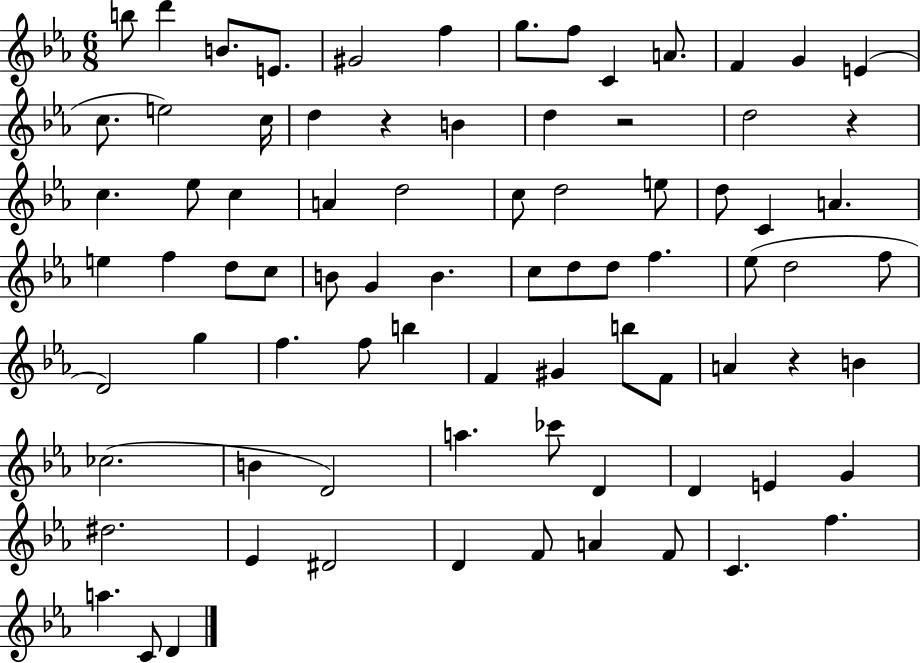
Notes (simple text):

B5/e D6/q B4/e. E4/e. G#4/h F5/q G5/e. F5/e C4/q A4/e. F4/q G4/q E4/q C5/e. E5/h C5/s D5/q R/q B4/q D5/q R/h D5/h R/q C5/q. Eb5/e C5/q A4/q D5/h C5/e D5/h E5/e D5/e C4/q A4/q. E5/q F5/q D5/e C5/e B4/e G4/q B4/q. C5/e D5/e D5/e F5/q. Eb5/e D5/h F5/e D4/h G5/q F5/q. F5/e B5/q F4/q G#4/q B5/e F4/e A4/q R/q B4/q Cb5/h. B4/q D4/h A5/q. Cb6/e D4/q D4/q E4/q G4/q D#5/h. Eb4/q D#4/h D4/q F4/e A4/q F4/e C4/q. F5/q. A5/q. C4/e D4/q